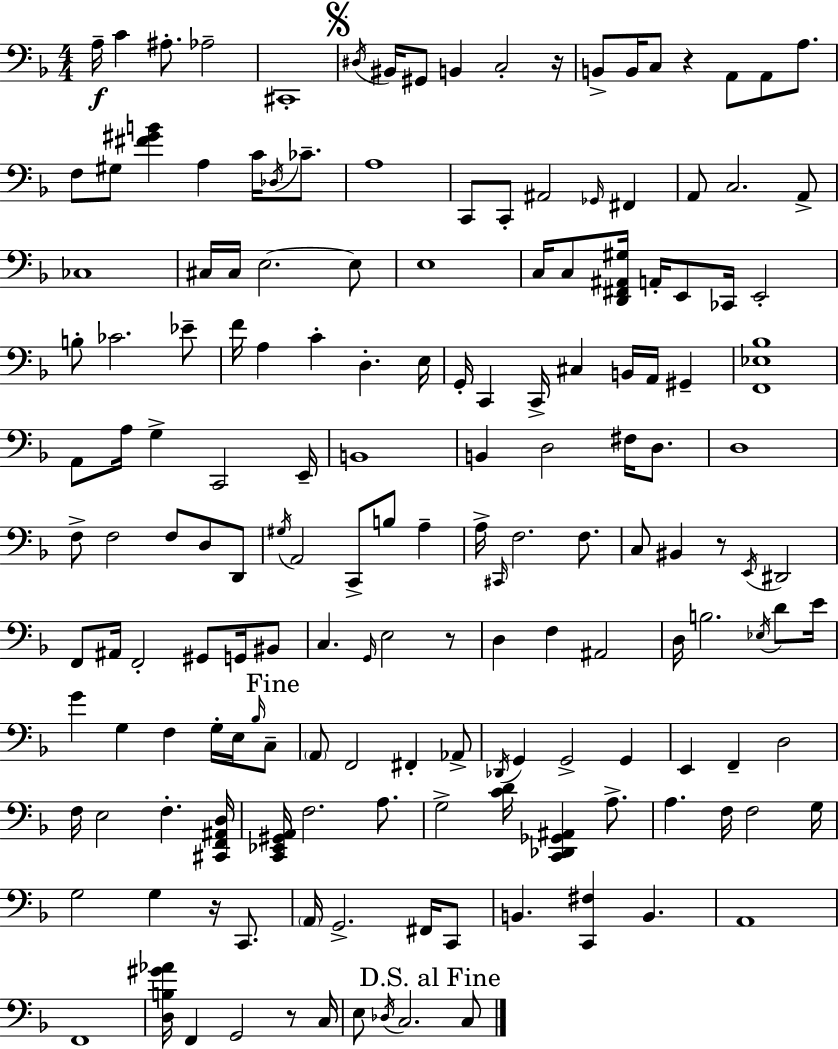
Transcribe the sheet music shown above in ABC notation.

X:1
T:
M:4/4
L:1/8
K:F clef=bass
!f!!tenuto!A,/2 C2 .^A,3/2 !tenuto!_A,4 | .^C,,8 !segno!| {/^D,/2} ^B,,/2 ^G,, =B,,2 .C,4 z/2 | !accent!=B,, =B,,/2 C, z2 A,, A,, A,3/2 |
F, ^G, [^F^G=B]2 A,2 C/2 {/_D,/2} !tenuto!_C3/2 | A,8 | C,, .C,, ^A,,4 {_G,,/2} ^F,,2 | A,, C,6 !accent!A,, |
_C,8 | ^C,/2 ^C,/2 E,6- E, | E,8 | C,/2 C, [D,,^F,,^A,,^G,]/2 .=A,,/2 E,, _C,,/2 .E,,4 |
.=B, _C6 !tenuto!_E | F/2 A,2 .C2 .D,3 E,/2 | .G,,/2 C,,2 !accent!C,,/2 ^C,2 =B,,/2 A,,/2 !tenuto!^G,,2 | [F,,_E,B,]8 |
A,, A,/2 !accent!G,2 C,,4 !tenuto!E,,/2 | =B,,8 | =B,,2 D,4 ^F,/2 D,3/2 | D,8 |
!accent!F, F,4 F, D, D,, | {/^G,/2} A,,4 !accent!C,, =B, !tenuto!A,2 | !accent!A,/2 {^C,,/2} F,6 F,3/2 | C, ^B,,2 z {/E,,/2} ^D,,4 |
F,, ^A,,/2 .F,,4 ^G,, =G,,/2 ^B,, | C,3 {G,,/2} E,4 z | D,2 F,2 ^A,,4 | D,/2 =B,6 {/_E,/2} D =E/2 |
G2 G,2 F,2 .G,/2 E,/2 {B,/2} !tenuto!C, "^Fine"| A,, F,,4 .^F,,2 !accent!_A,, | {/_D,,/2} G,,2 !accent!G,,4 G,,2 | E,,2 !tenuto!F,,2 D,4 |
F,/2 E,4 .F,3 [^C,,F,,^A,,D,]/2 | [C,,_E,,^G,,A,,]/2 F,6 A,3/2 | !accent!G,4 [CD]/2 [C,,_D,,_G,,^A,,]2 !accent!=A,3/2 | A,3 F,/2 F,4 G,/2 |
G,4 G,2 z/2 C,,3/2 | A,,/2 !accent!G,,6 ^F,,/2 C,, | =B,,3 [C,,^F,]2 =B,,3 | A,,8 |
F,,8 | [D,=B,^G_A]/2 F,,2 =G,,4 z C,/2 | E, {/_D,/2} C,6 C, "^D.S. al Fine"|]